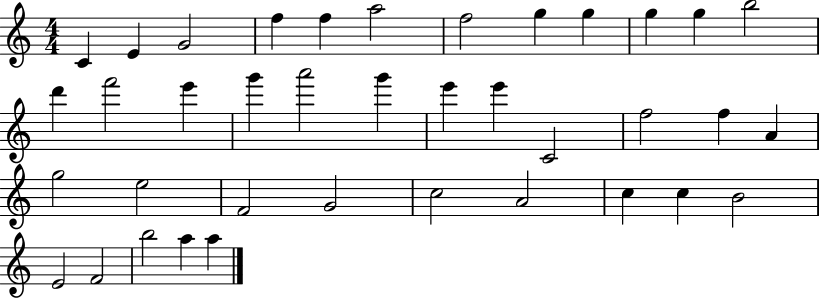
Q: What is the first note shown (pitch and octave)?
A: C4